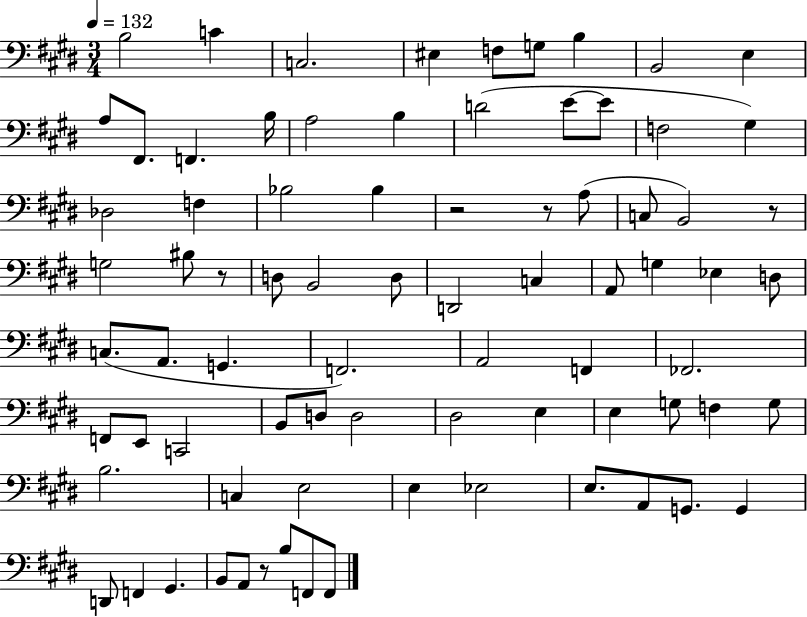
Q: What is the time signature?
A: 3/4